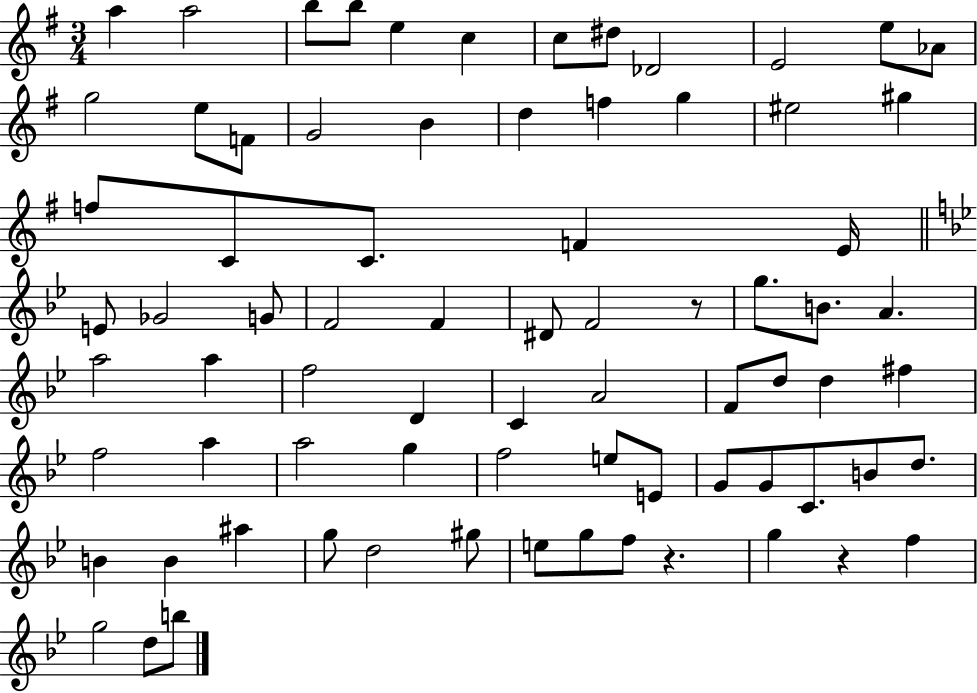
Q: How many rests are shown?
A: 3